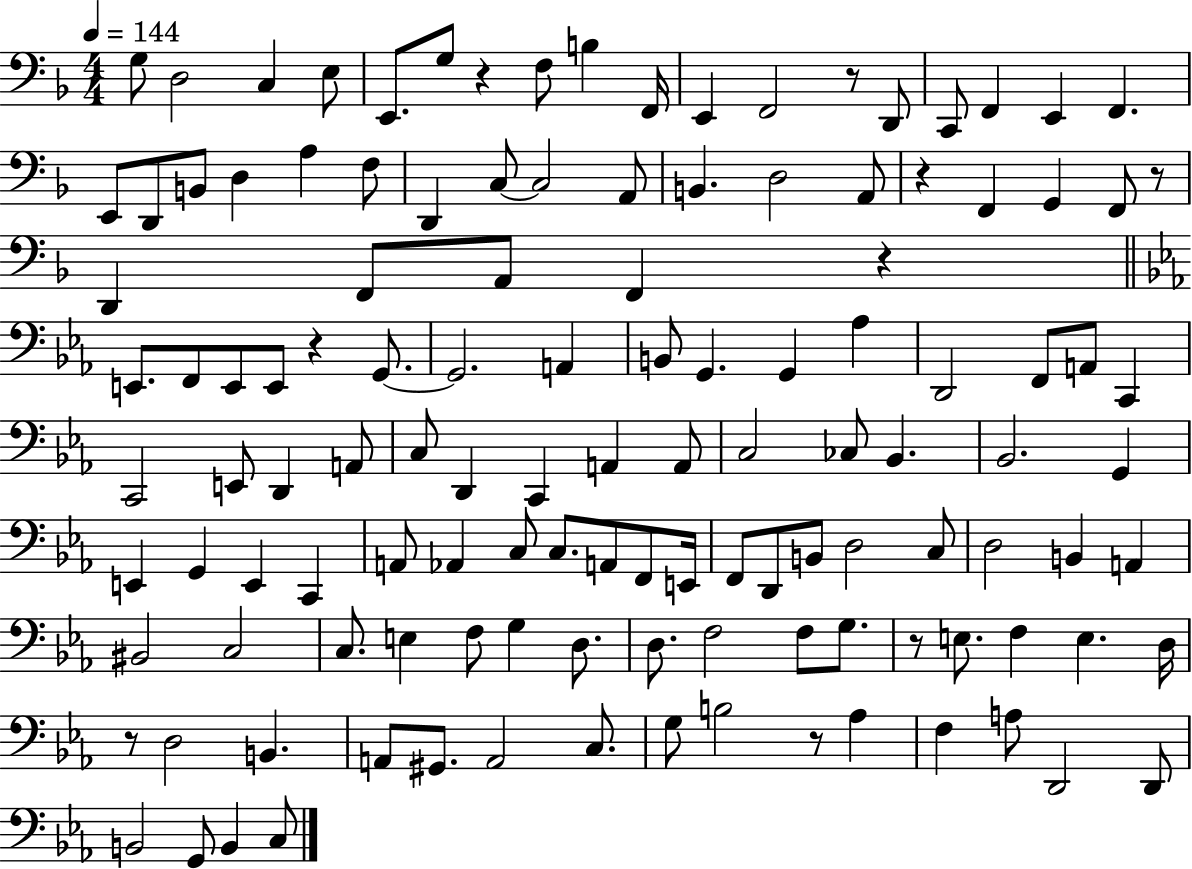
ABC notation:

X:1
T:
M:4/4
L:1/8
Q:1/4=144
K:F clef=bass
G, D,4 C,2 E, | E,,3/2 G, z2 F, =B,2 F,,/2 | E,,2 F,,4 z D,, | C,, F,,2 E,,2 F,,3 |
E,, D,, =B,, D,2 A,2 F, | D,,2 C,- C,4 A,, | =B,,3 D,4 A,, | z2 F,,2 G,,2 F,, z |
D,,2 F,, A,, F,,2 z2 ||
K:Eb clef=bass
=E,,3/2 F,, =E,, =E,, z2 G,,3/2- | G,,6 =A,,2 | =B,, G,,3 G,,2 A,2 | D,,4 F,, =A,, C,,2 |
C,,4 =E,, D,,2 =A,, | C, D,,2 C,,2 =A,,2 =A,, | C,4 _C, B,,3 | B,,6 G,,2 |
=E,,2 G,,2 =E,,2 C,,2 | =A,, _A,,2 C, C,3/2 =A,, F,, =E,,/2 | F,, D,, =B,, D,4 C, | D,4 =B,,2 =A,,2 |
^B,,4 C,4 | C,3/2 =E,2 F, G,2 D,3/2 | D,3/2 F,4 F, G,3/2 | z =E,3/2 F,2 =E,3 D,/2 |
z D,4 =B,,3 | =A,, ^G,,3/2 =A,,4 C,3/2 | G, =B,4 z A,2 | F,2 =A, D,,4 D,, |
=B,,4 G,, =B,,2 C, |]